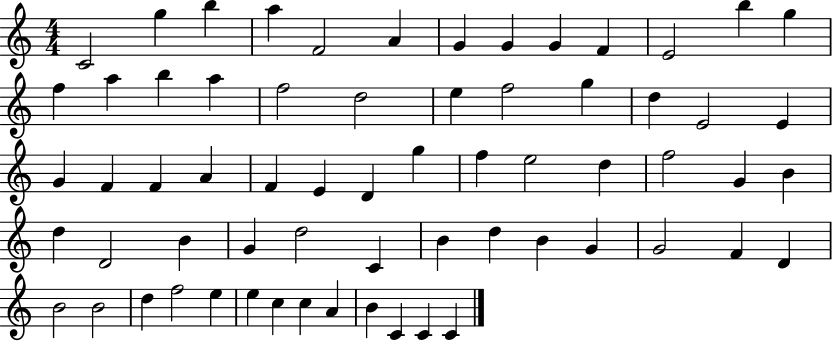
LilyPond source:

{
  \clef treble
  \numericTimeSignature
  \time 4/4
  \key c \major
  c'2 g''4 b''4 | a''4 f'2 a'4 | g'4 g'4 g'4 f'4 | e'2 b''4 g''4 | \break f''4 a''4 b''4 a''4 | f''2 d''2 | e''4 f''2 g''4 | d''4 e'2 e'4 | \break g'4 f'4 f'4 a'4 | f'4 e'4 d'4 g''4 | f''4 e''2 d''4 | f''2 g'4 b'4 | \break d''4 d'2 b'4 | g'4 d''2 c'4 | b'4 d''4 b'4 g'4 | g'2 f'4 d'4 | \break b'2 b'2 | d''4 f''2 e''4 | e''4 c''4 c''4 a'4 | b'4 c'4 c'4 c'4 | \break \bar "|."
}